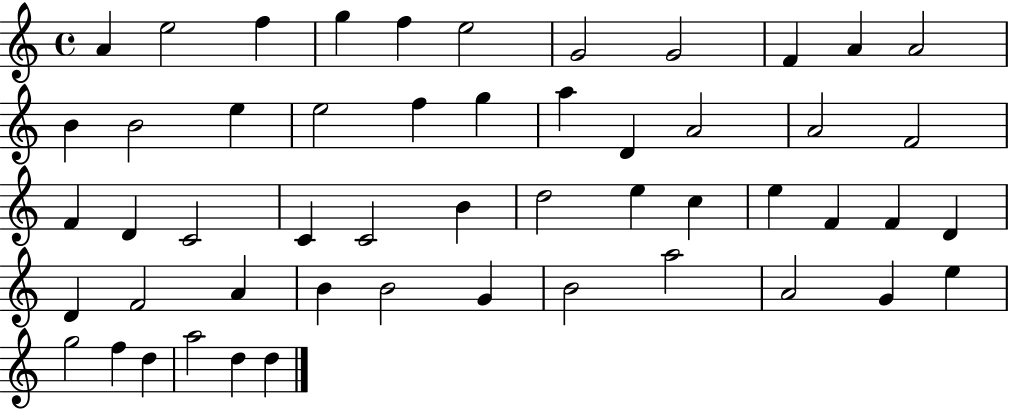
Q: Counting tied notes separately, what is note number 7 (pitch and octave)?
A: G4